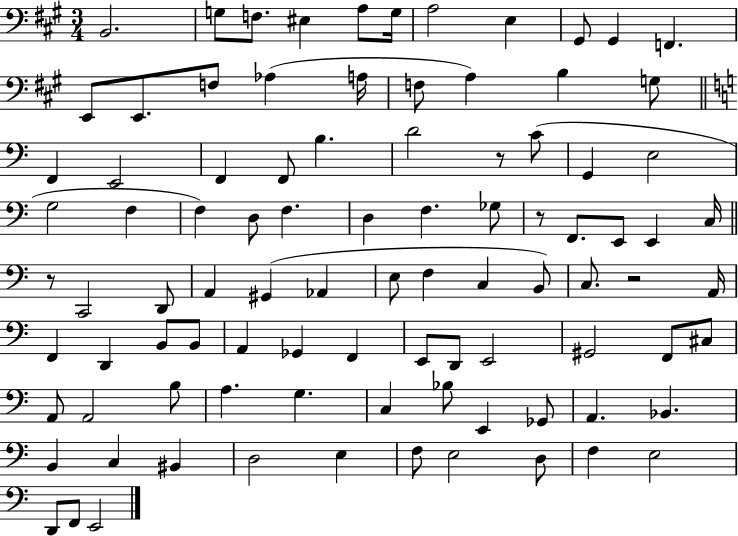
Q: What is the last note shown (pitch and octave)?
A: E2